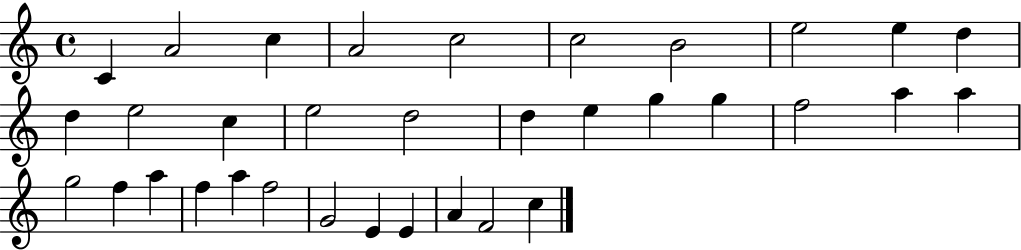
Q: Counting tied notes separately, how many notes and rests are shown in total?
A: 34